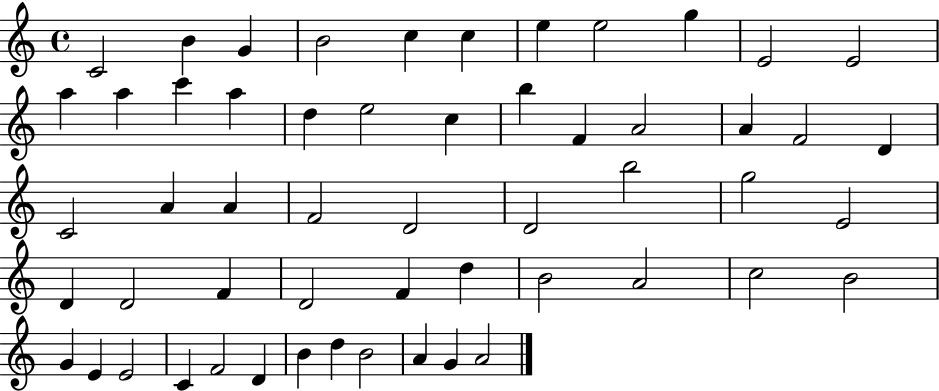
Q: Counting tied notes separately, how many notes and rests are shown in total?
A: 55